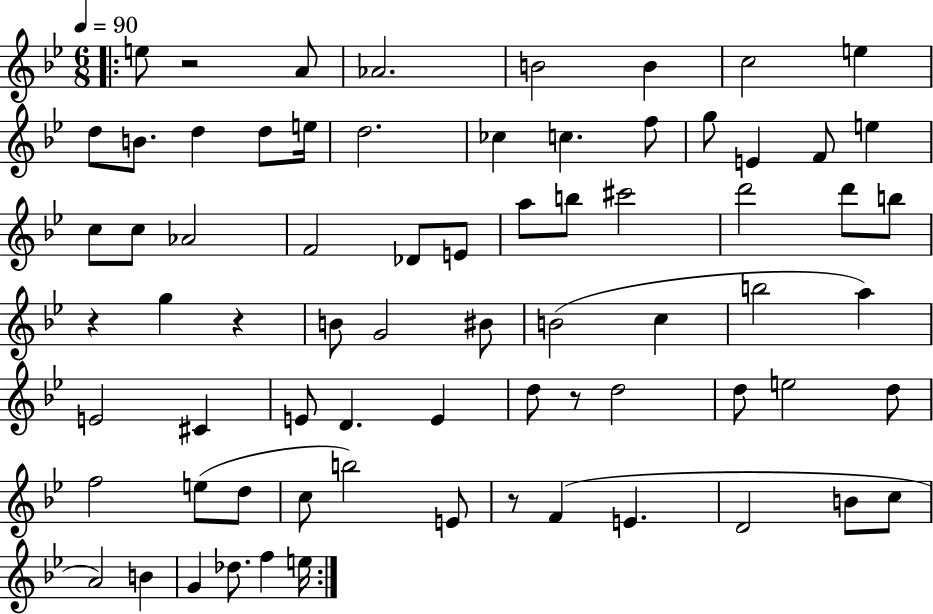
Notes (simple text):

E5/e R/h A4/e Ab4/h. B4/h B4/q C5/h E5/q D5/e B4/e. D5/q D5/e E5/s D5/h. Cb5/q C5/q. F5/e G5/e E4/q F4/e E5/q C5/e C5/e Ab4/h F4/h Db4/e E4/e A5/e B5/e C#6/h D6/h D6/e B5/e R/q G5/q R/q B4/e G4/h B#4/e B4/h C5/q B5/h A5/q E4/h C#4/q E4/e D4/q. E4/q D5/e R/e D5/h D5/e E5/h D5/e F5/h E5/e D5/e C5/e B5/h E4/e R/e F4/q E4/q. D4/h B4/e C5/e A4/h B4/q G4/q Db5/e. F5/q E5/s